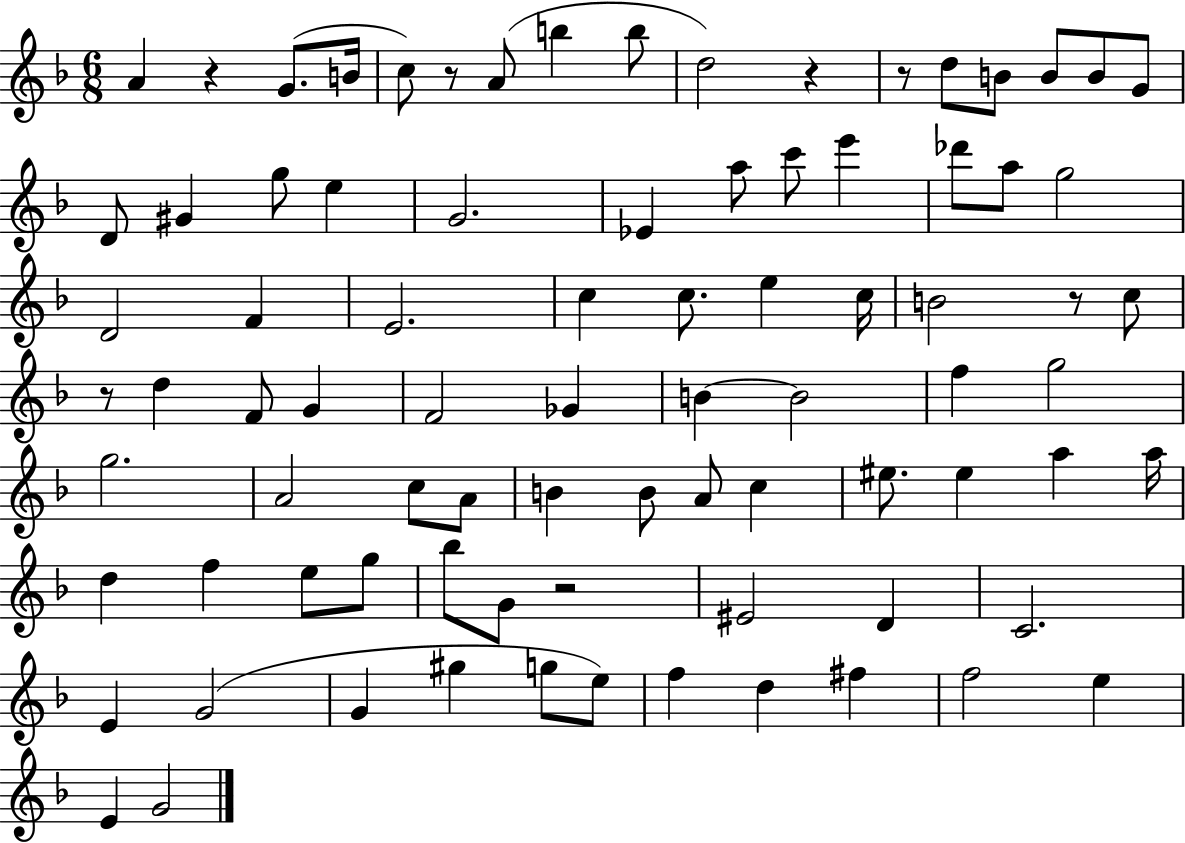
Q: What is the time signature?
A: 6/8